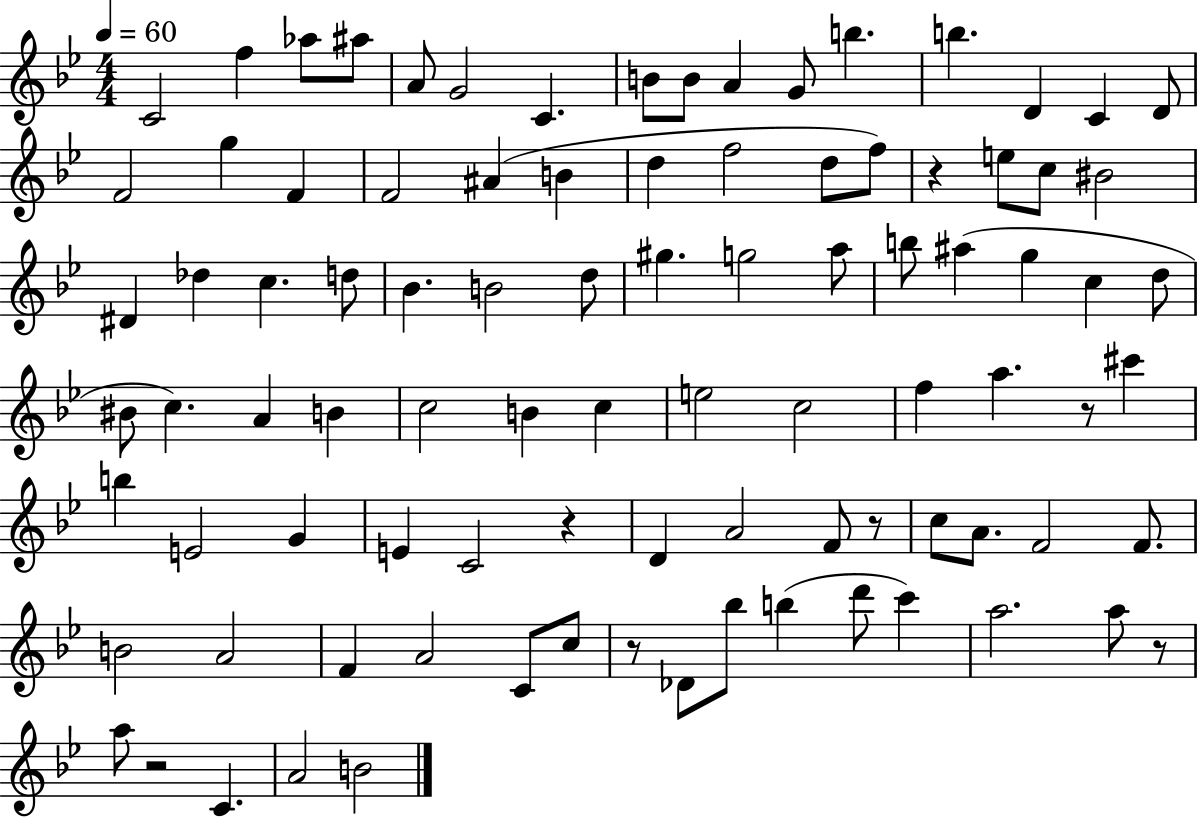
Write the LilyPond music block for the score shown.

{
  \clef treble
  \numericTimeSignature
  \time 4/4
  \key bes \major
  \tempo 4 = 60
  c'2 f''4 aes''8 ais''8 | a'8 g'2 c'4. | b'8 b'8 a'4 g'8 b''4. | b''4. d'4 c'4 d'8 | \break f'2 g''4 f'4 | f'2 ais'4( b'4 | d''4 f''2 d''8 f''8) | r4 e''8 c''8 bis'2 | \break dis'4 des''4 c''4. d''8 | bes'4. b'2 d''8 | gis''4. g''2 a''8 | b''8 ais''4( g''4 c''4 d''8 | \break bis'8 c''4.) a'4 b'4 | c''2 b'4 c''4 | e''2 c''2 | f''4 a''4. r8 cis'''4 | \break b''4 e'2 g'4 | e'4 c'2 r4 | d'4 a'2 f'8 r8 | c''8 a'8. f'2 f'8. | \break b'2 a'2 | f'4 a'2 c'8 c''8 | r8 des'8 bes''8 b''4( d'''8 c'''4) | a''2. a''8 r8 | \break a''8 r2 c'4. | a'2 b'2 | \bar "|."
}